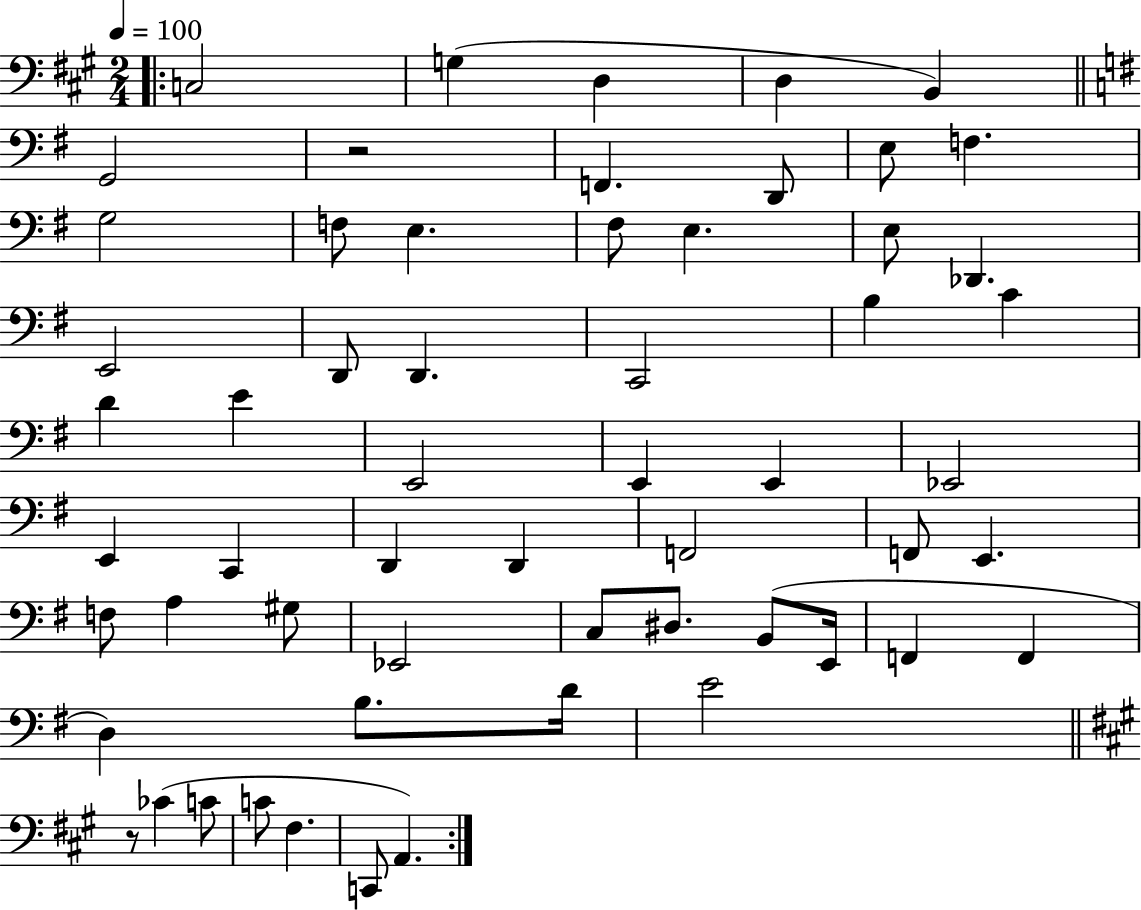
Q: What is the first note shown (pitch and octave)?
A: C3